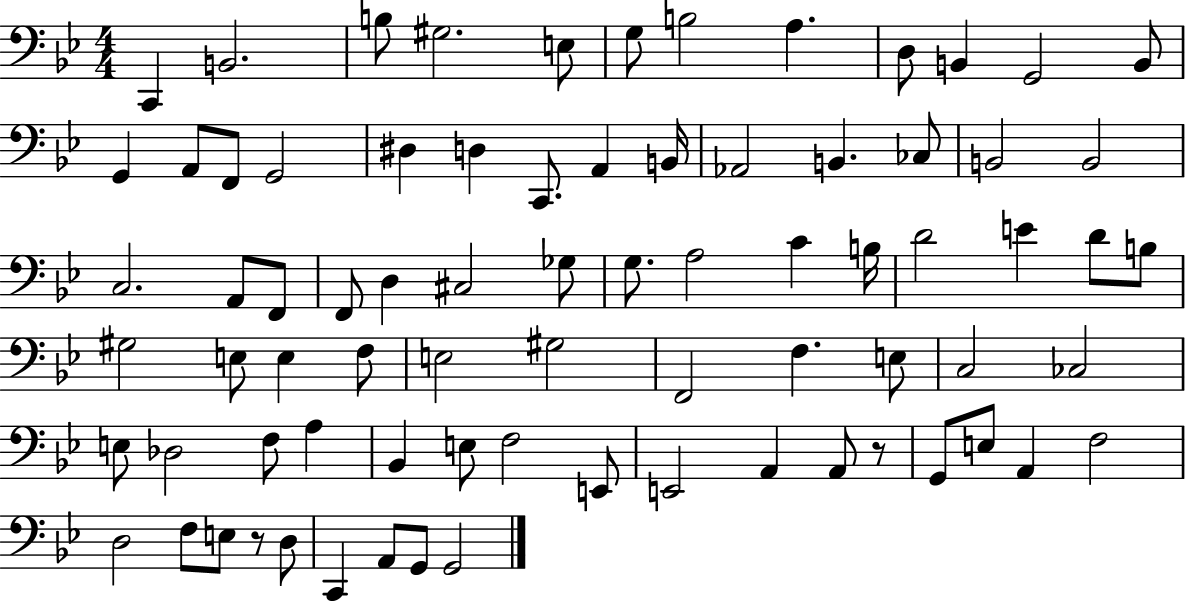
{
  \clef bass
  \numericTimeSignature
  \time 4/4
  \key bes \major
  c,4 b,2. | b8 gis2. e8 | g8 b2 a4. | d8 b,4 g,2 b,8 | \break g,4 a,8 f,8 g,2 | dis4 d4 c,8. a,4 b,16 | aes,2 b,4. ces8 | b,2 b,2 | \break c2. a,8 f,8 | f,8 d4 cis2 ges8 | g8. a2 c'4 b16 | d'2 e'4 d'8 b8 | \break gis2 e8 e4 f8 | e2 gis2 | f,2 f4. e8 | c2 ces2 | \break e8 des2 f8 a4 | bes,4 e8 f2 e,8 | e,2 a,4 a,8 r8 | g,8 e8 a,4 f2 | \break d2 f8 e8 r8 d8 | c,4 a,8 g,8 g,2 | \bar "|."
}